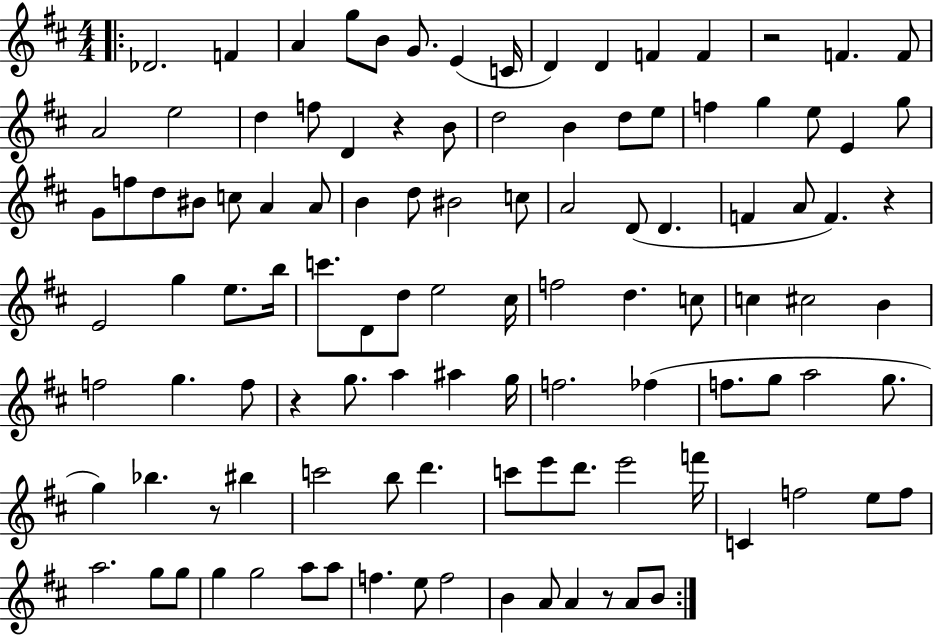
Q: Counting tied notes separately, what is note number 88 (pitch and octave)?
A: E5